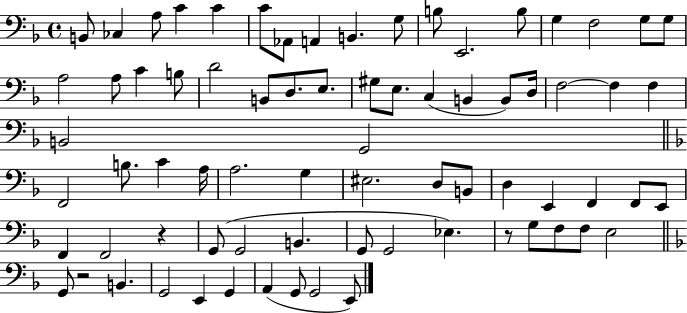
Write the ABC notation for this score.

X:1
T:
M:C
L:1/8
K:F clef=bass
=B,, _C,2 A, =C2 =C2 | C _A,, =A,,2 =B,,3 G, | =B, E,,6 =B, | G,2 F,4 G, G, |
A,4 A, C2 =B, | D4 =B,, D,3/2 E,3/2 | ^G, E,3/2 (C,2 =B,,2 =B,,) D,/2 | F,4- F,2 F,2 |
=B,,4 G,,4 ||
K:F clef=bass
F,,4 =B,3/2 C2 A,/2 | A,6 G,2 | ^E,6 D, =B,, | D,2 E,,2 F,,2 F,, E,, |
F,,2 F,,4 z2 | (G,, G,,4 =B,,3 | G,, G,,4 _E,3) | z G, F, F, E,4 ||
K:F clef=bass
G,, z4 =B,,3 | G,,4 E,,2 G,,2 | (A,,2 G,, G,,4 E,,) |]